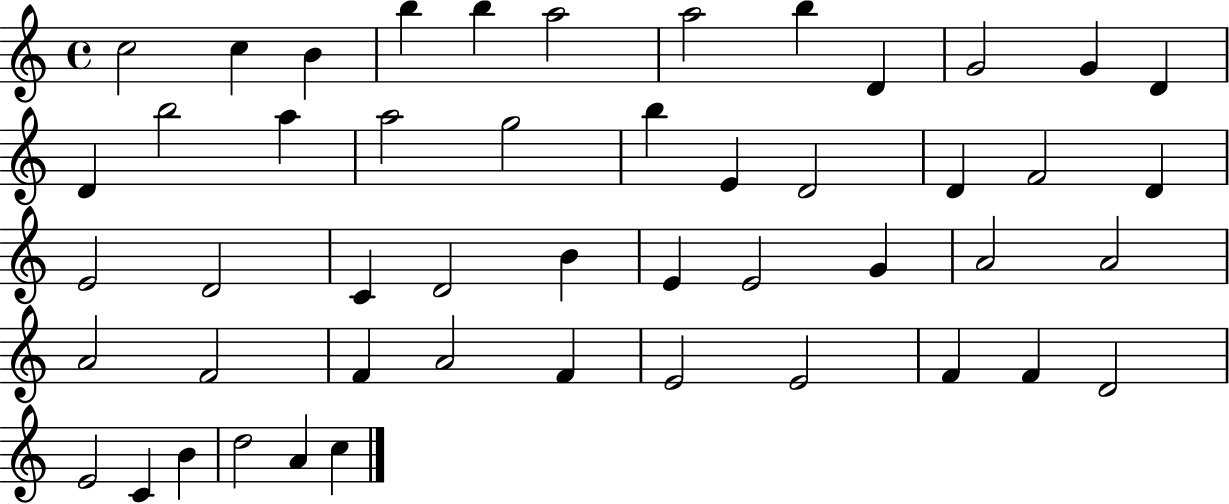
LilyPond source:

{
  \clef treble
  \time 4/4
  \defaultTimeSignature
  \key c \major
  c''2 c''4 b'4 | b''4 b''4 a''2 | a''2 b''4 d'4 | g'2 g'4 d'4 | \break d'4 b''2 a''4 | a''2 g''2 | b''4 e'4 d'2 | d'4 f'2 d'4 | \break e'2 d'2 | c'4 d'2 b'4 | e'4 e'2 g'4 | a'2 a'2 | \break a'2 f'2 | f'4 a'2 f'4 | e'2 e'2 | f'4 f'4 d'2 | \break e'2 c'4 b'4 | d''2 a'4 c''4 | \bar "|."
}